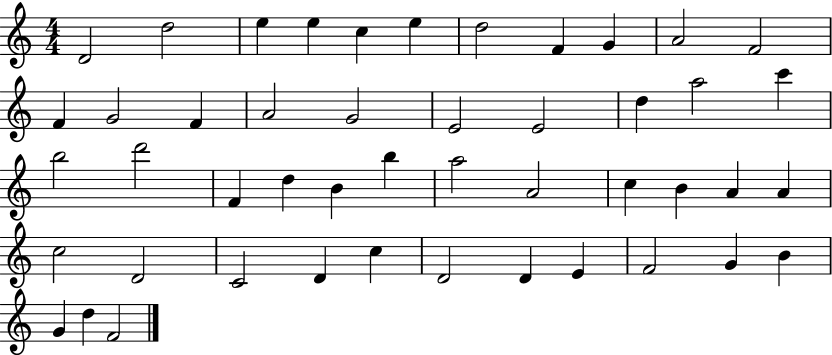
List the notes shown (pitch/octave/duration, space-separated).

D4/h D5/h E5/q E5/q C5/q E5/q D5/h F4/q G4/q A4/h F4/h F4/q G4/h F4/q A4/h G4/h E4/h E4/h D5/q A5/h C6/q B5/h D6/h F4/q D5/q B4/q B5/q A5/h A4/h C5/q B4/q A4/q A4/q C5/h D4/h C4/h D4/q C5/q D4/h D4/q E4/q F4/h G4/q B4/q G4/q D5/q F4/h